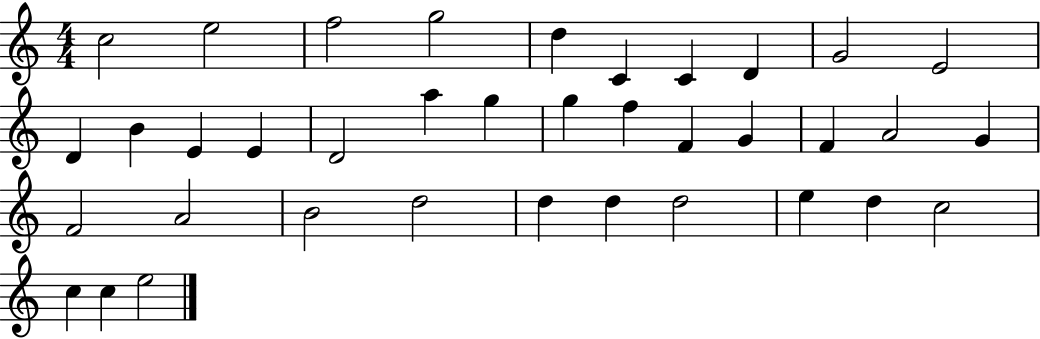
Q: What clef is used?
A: treble